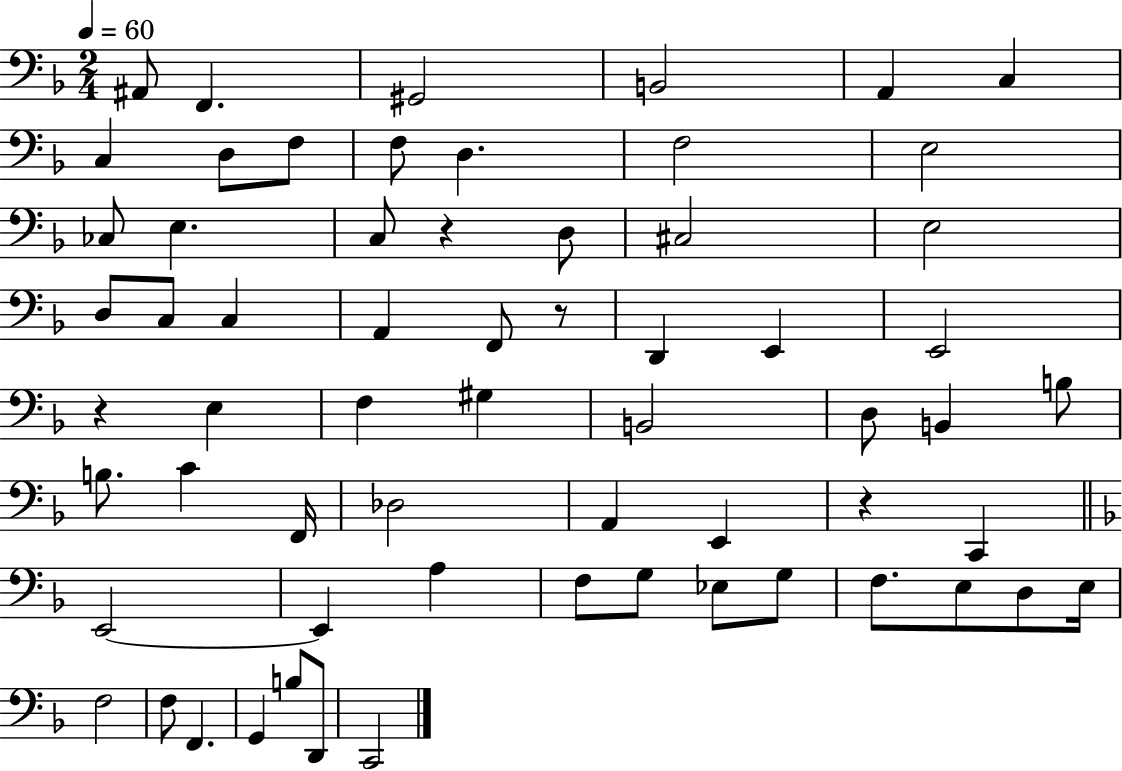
X:1
T:
M:2/4
L:1/8
Q:1/4=60
K:F clef=bass
^A,, F,,3 | ^G,,4 | =B,,4 | A,,2 C,2 |
C,2 D, F, | F, D,3 | F,4 | E,4 |
_C, E,3 | C, z2 D, | ^C,4 | E,4 |
D, C, C,2 | A,,2 F,, z | D,,2 E,,2 | E,,4 |
z2 E,2 | F,2 ^G,2 | =B,,4 | D, =B,,2 =B, |
=B,3/2 C2 F,,/2 | _D,4 | A,,2 E,,2 | z2 C,,2 ||
K:F clef=bass
E,,4- | E,,2 A,2 | F, G, _E, G, | F,3/2 E, D, E,/2 |
F,4 | F, F,,3 | G,,2 =B, D,, | C,,4 |]